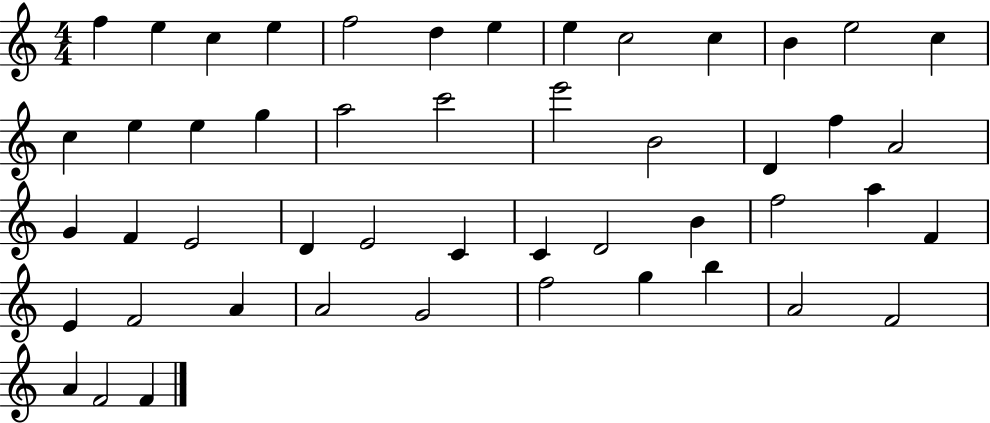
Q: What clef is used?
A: treble